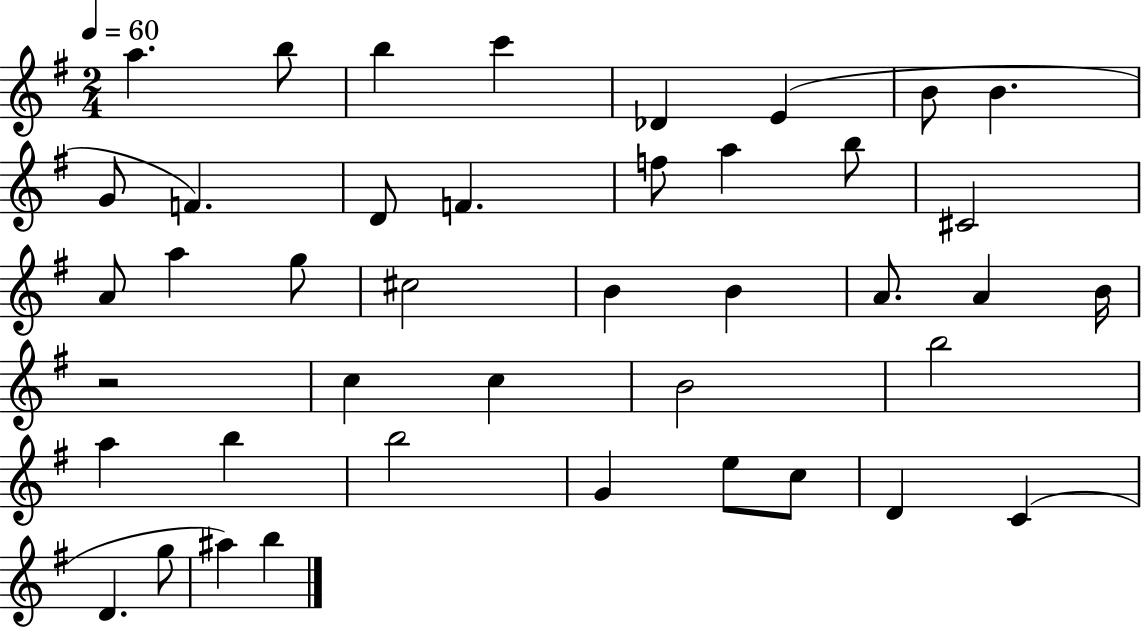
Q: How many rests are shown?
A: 1